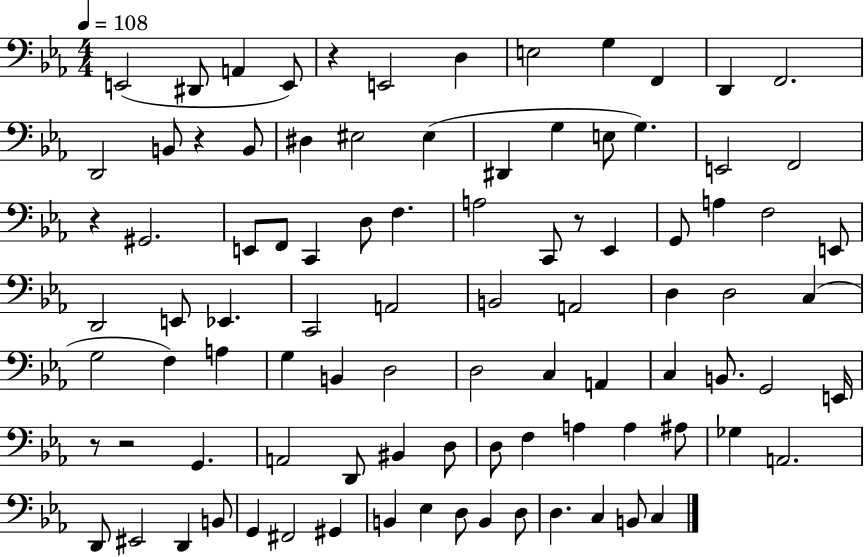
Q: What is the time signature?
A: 4/4